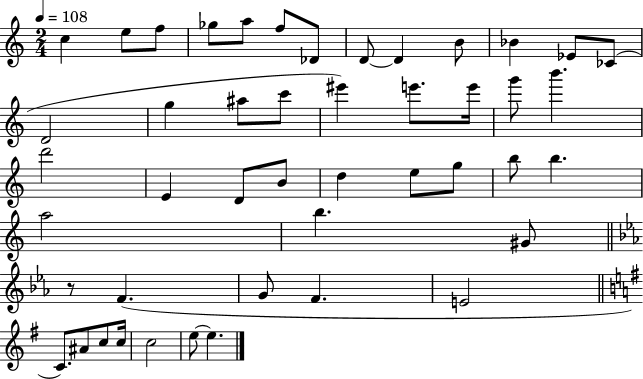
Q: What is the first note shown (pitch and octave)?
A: C5